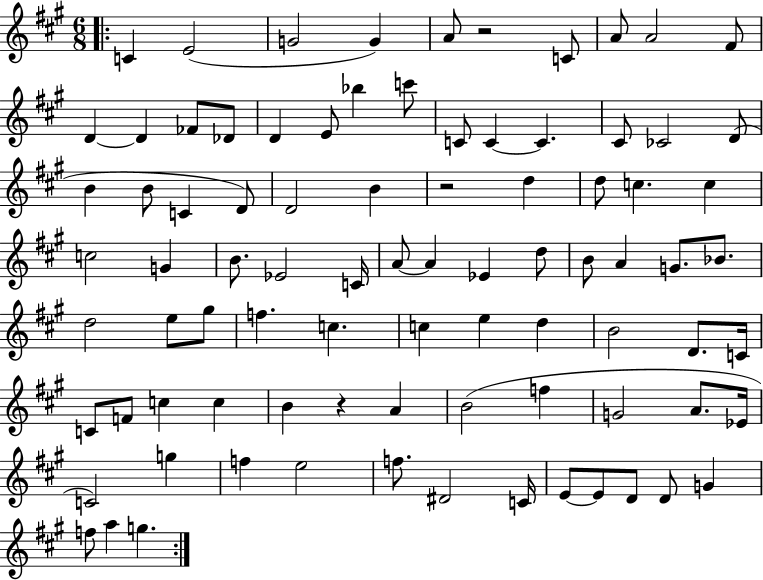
{
  \clef treble
  \numericTimeSignature
  \time 6/8
  \key a \major
  \repeat volta 2 { \bar ".|:" c'4 e'2( | g'2 g'4) | a'8 r2 c'8 | a'8 a'2 fis'8 | \break d'4~ d'4 fes'8 des'8 | d'4 e'8 bes''4 c'''8 | c'8 c'4~ c'4. | cis'8 ces'2 d'8( | \break b'4 b'8 c'4 d'8) | d'2 b'4 | r2 d''4 | d''8 c''4. c''4 | \break c''2 g'4 | b'8. ees'2 c'16 | a'8~ a'4 ees'4 d''8 | b'8 a'4 g'8. bes'8. | \break d''2 e''8 gis''8 | f''4. c''4. | c''4 e''4 d''4 | b'2 d'8. c'16 | \break c'8 f'8 c''4 c''4 | b'4 r4 a'4 | b'2( f''4 | g'2 a'8. ees'16 | \break c'2) g''4 | f''4 e''2 | f''8. dis'2 c'16 | e'8~ e'8 d'8 d'8 g'4 | \break f''8 a''4 g''4. | }
}